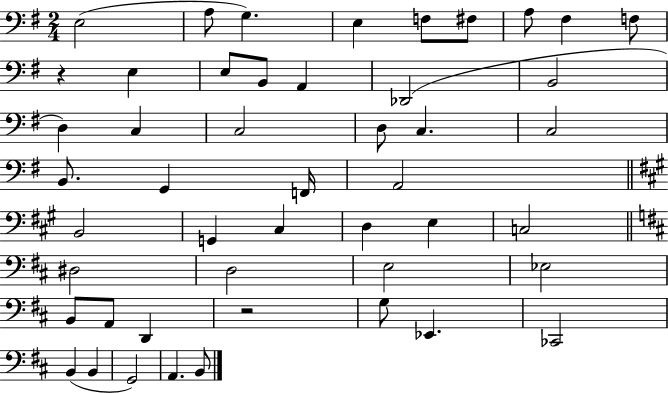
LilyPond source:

{
  \clef bass
  \numericTimeSignature
  \time 2/4
  \key g \major
  e2( | a8 g4.) | e4 f8 fis8 | a8 fis4 f8 | \break r4 e4 | e8 b,8 a,4 | des,2( | b,2 | \break d4) c4 | c2 | d8 c4. | c2 | \break b,8. g,4 f,16 | a,2 | \bar "||" \break \key a \major b,2 | g,4 cis4 | d4 e4 | c2 | \break \bar "||" \break \key d \major dis2 | d2 | e2 | ees2 | \break b,8 a,8 d,4 | r2 | g8 ees,4. | ces,2 | \break b,4( b,4 | g,2) | a,4. b,8 | \bar "|."
}